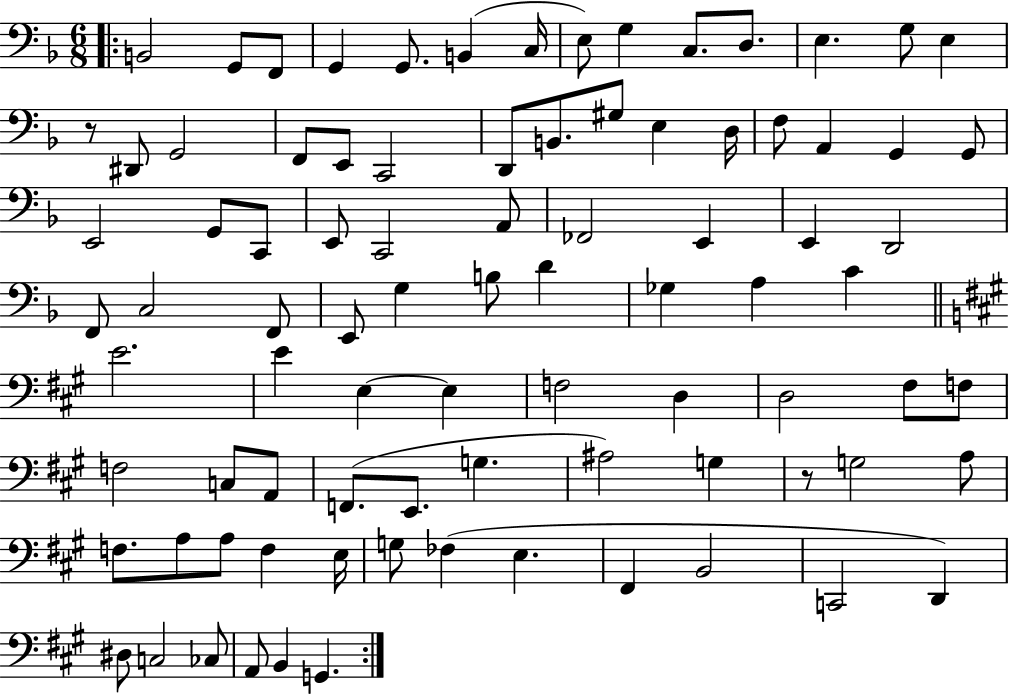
X:1
T:
M:6/8
L:1/8
K:F clef=bass
|: =B,,4 G,, F,, | G,,2 G,,3/2 (=B,,2 C,/2 | E,) G,2 C,3/2 D,3/2 | E,3 G, E,2 |
z ^D,, G,,4 | F,, E,, C,,4 | D,, =B,,3/2 ^G, E,2 D,/2 | F, A,,2 G,,2 G,, |
E,,4 G,, C,, | E,, C,,4 A,, | _F,,4 E,,2 | E,,2 D,,4 |
F,, C,4 F,, | E,, G,2 =B, D2 | _G,2 A,2 C2 ||
K:A clef=bass
E6 | E2 E,2- E,2 | =F,4 D,2 | D,4 F, =F, |
=F,4 =C, A,, | (=F,,3/2 E,,3/2 =G,3 | ^A,4) =G,2 | z =G,4 A, |
=F,3/2 A, A, =F,2 E,/2 | =G, (_F,2 E,3 | F,,2 B,,4 | =C,,4 D,,2) |
^D, =C,4 _C, | A,, B,,2 =G,,3 :|